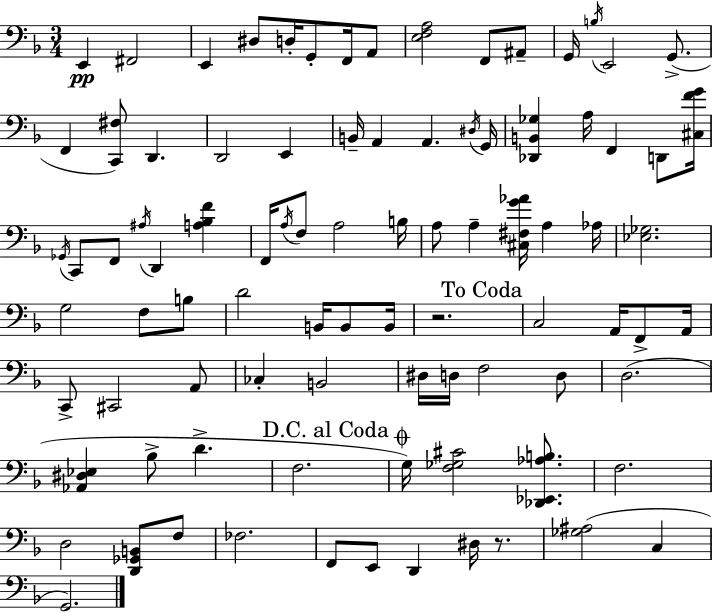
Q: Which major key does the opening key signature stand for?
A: F major